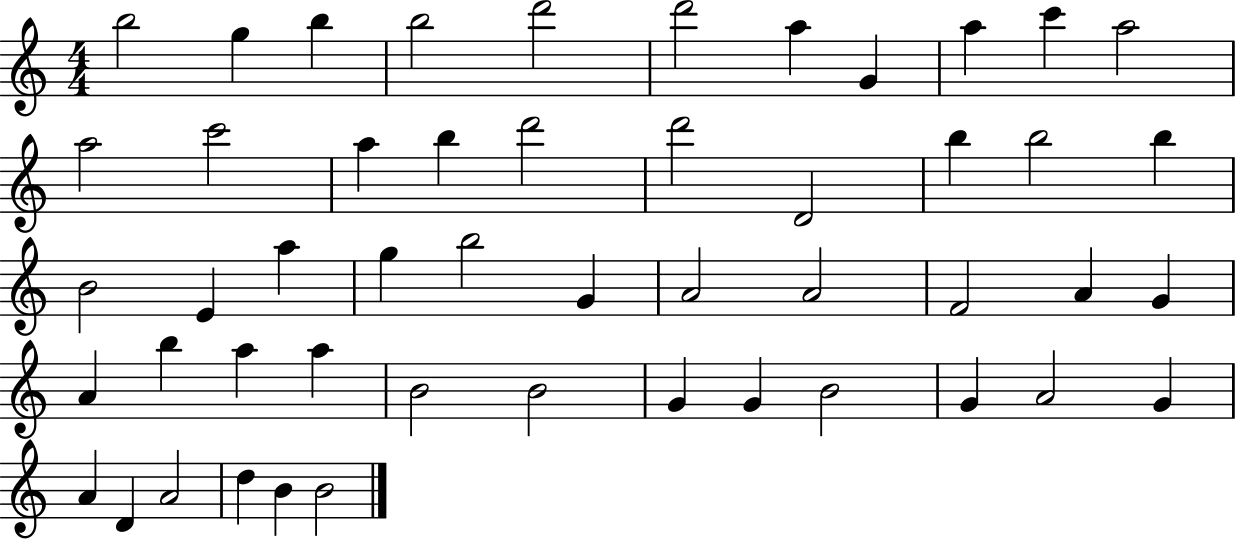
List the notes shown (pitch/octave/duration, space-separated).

B5/h G5/q B5/q B5/h D6/h D6/h A5/q G4/q A5/q C6/q A5/h A5/h C6/h A5/q B5/q D6/h D6/h D4/h B5/q B5/h B5/q B4/h E4/q A5/q G5/q B5/h G4/q A4/h A4/h F4/h A4/q G4/q A4/q B5/q A5/q A5/q B4/h B4/h G4/q G4/q B4/h G4/q A4/h G4/q A4/q D4/q A4/h D5/q B4/q B4/h